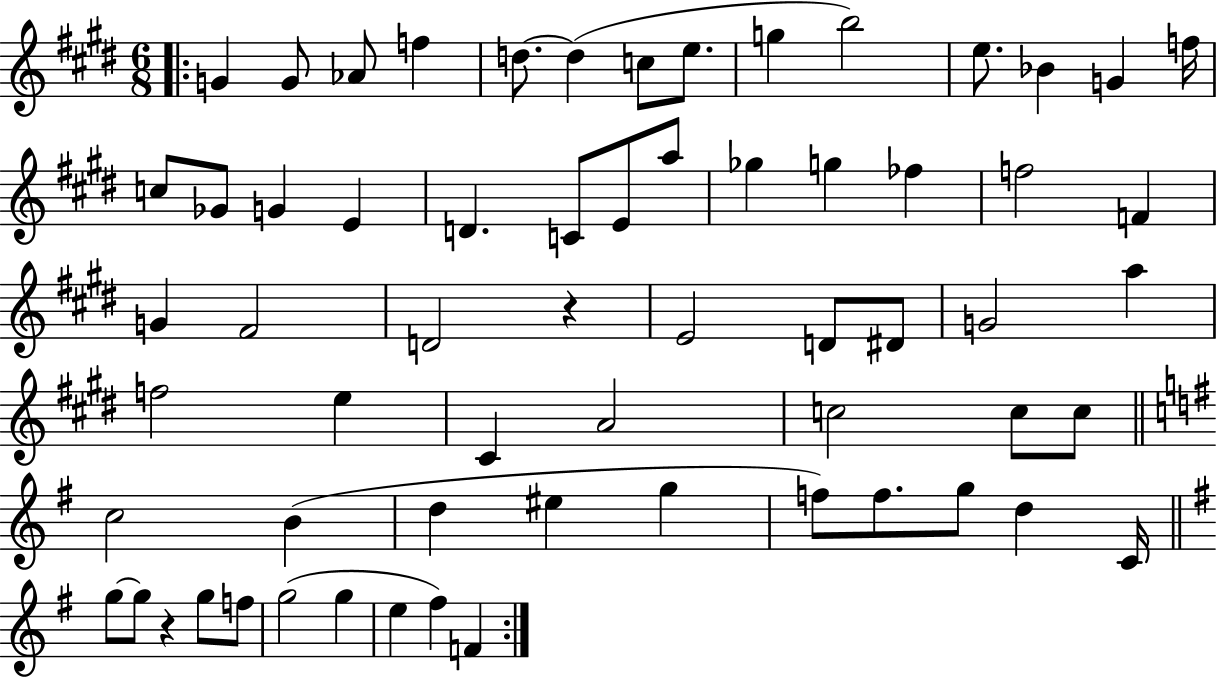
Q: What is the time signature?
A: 6/8